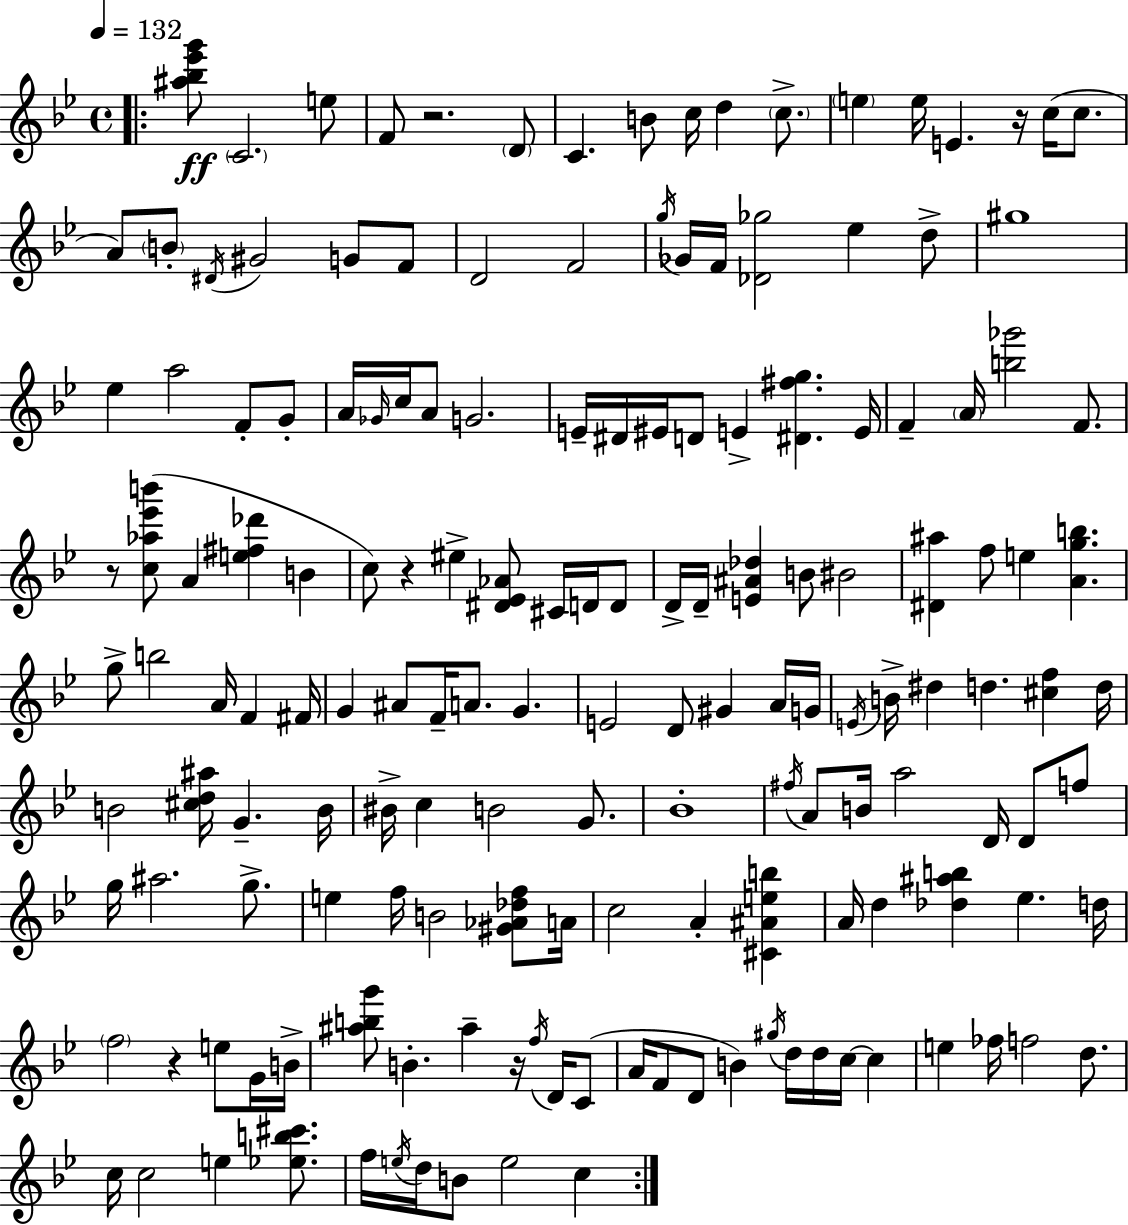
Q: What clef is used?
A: treble